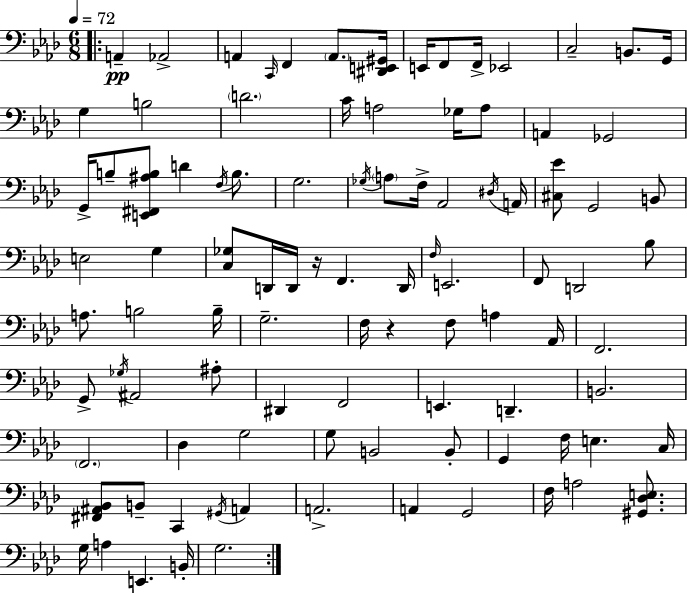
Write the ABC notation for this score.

X:1
T:
M:6/8
L:1/8
Q:1/4=72
K:Ab clef=bass
|: !pp!!tenuto!=A,,2 !accent!_A,,4 | =A,,2 {C,,/2} F,,2 =A,,3/2 [^D,,=E,,^G,,]/2 | =E,,/2 F,, !accent!F,,/2 _E,,4 | !tenuto!C,4 =B,,3/2 G,,/2 |
G,2 =B,4 | =D6 | C/2 =A,4 _G,/2 =A, | =A,,2 _G,,4 |
!accent!G,,/2 !tenuto!=B, [=E,,^F,,^A,=B,] =D2 {/=F,/2} =B,3/2 | G,6 | {/_G,/2} =A, !accent!F,/2 _A,,4 {/^D,/2} =A,,/2 | [^C,E] G,,4 =B,, |
=E,4 G,2 | [C,_G,] =D,,/2 =D,,/2 z/2 F,,3 =D,,/2 | {F,/2} =E,,6 | F,, =D,,4 B, |
=A,3/2 =B,4 !tenuto!=B,/2 | !tenuto!G,6 | F,/2 z2 F, =A,2 _A,,/2 | F,,6 |
!accent!G,, {/_G,/2} ^A,,4 .^A, | ^D,,2 F,,4 | =E,,3 !tenuto!=D,,3 | =B,,6 |
F,,6 | D,2 G,4 | G, =B,,4 .=B,, | G,,2 F,/2 =E,3 C,/2 |
[^F,,^A,,B,,] !tenuto!=B,, C,,2 {/^G,,/2} =A,,2 | !accent!=A,,6 | =A,,2 G,,4 | F,/2 =A,4 [^G,,D,=E,]3/2 |
G,/2 =A,2 =E,,3 .=B,,/2 | G,6 :|